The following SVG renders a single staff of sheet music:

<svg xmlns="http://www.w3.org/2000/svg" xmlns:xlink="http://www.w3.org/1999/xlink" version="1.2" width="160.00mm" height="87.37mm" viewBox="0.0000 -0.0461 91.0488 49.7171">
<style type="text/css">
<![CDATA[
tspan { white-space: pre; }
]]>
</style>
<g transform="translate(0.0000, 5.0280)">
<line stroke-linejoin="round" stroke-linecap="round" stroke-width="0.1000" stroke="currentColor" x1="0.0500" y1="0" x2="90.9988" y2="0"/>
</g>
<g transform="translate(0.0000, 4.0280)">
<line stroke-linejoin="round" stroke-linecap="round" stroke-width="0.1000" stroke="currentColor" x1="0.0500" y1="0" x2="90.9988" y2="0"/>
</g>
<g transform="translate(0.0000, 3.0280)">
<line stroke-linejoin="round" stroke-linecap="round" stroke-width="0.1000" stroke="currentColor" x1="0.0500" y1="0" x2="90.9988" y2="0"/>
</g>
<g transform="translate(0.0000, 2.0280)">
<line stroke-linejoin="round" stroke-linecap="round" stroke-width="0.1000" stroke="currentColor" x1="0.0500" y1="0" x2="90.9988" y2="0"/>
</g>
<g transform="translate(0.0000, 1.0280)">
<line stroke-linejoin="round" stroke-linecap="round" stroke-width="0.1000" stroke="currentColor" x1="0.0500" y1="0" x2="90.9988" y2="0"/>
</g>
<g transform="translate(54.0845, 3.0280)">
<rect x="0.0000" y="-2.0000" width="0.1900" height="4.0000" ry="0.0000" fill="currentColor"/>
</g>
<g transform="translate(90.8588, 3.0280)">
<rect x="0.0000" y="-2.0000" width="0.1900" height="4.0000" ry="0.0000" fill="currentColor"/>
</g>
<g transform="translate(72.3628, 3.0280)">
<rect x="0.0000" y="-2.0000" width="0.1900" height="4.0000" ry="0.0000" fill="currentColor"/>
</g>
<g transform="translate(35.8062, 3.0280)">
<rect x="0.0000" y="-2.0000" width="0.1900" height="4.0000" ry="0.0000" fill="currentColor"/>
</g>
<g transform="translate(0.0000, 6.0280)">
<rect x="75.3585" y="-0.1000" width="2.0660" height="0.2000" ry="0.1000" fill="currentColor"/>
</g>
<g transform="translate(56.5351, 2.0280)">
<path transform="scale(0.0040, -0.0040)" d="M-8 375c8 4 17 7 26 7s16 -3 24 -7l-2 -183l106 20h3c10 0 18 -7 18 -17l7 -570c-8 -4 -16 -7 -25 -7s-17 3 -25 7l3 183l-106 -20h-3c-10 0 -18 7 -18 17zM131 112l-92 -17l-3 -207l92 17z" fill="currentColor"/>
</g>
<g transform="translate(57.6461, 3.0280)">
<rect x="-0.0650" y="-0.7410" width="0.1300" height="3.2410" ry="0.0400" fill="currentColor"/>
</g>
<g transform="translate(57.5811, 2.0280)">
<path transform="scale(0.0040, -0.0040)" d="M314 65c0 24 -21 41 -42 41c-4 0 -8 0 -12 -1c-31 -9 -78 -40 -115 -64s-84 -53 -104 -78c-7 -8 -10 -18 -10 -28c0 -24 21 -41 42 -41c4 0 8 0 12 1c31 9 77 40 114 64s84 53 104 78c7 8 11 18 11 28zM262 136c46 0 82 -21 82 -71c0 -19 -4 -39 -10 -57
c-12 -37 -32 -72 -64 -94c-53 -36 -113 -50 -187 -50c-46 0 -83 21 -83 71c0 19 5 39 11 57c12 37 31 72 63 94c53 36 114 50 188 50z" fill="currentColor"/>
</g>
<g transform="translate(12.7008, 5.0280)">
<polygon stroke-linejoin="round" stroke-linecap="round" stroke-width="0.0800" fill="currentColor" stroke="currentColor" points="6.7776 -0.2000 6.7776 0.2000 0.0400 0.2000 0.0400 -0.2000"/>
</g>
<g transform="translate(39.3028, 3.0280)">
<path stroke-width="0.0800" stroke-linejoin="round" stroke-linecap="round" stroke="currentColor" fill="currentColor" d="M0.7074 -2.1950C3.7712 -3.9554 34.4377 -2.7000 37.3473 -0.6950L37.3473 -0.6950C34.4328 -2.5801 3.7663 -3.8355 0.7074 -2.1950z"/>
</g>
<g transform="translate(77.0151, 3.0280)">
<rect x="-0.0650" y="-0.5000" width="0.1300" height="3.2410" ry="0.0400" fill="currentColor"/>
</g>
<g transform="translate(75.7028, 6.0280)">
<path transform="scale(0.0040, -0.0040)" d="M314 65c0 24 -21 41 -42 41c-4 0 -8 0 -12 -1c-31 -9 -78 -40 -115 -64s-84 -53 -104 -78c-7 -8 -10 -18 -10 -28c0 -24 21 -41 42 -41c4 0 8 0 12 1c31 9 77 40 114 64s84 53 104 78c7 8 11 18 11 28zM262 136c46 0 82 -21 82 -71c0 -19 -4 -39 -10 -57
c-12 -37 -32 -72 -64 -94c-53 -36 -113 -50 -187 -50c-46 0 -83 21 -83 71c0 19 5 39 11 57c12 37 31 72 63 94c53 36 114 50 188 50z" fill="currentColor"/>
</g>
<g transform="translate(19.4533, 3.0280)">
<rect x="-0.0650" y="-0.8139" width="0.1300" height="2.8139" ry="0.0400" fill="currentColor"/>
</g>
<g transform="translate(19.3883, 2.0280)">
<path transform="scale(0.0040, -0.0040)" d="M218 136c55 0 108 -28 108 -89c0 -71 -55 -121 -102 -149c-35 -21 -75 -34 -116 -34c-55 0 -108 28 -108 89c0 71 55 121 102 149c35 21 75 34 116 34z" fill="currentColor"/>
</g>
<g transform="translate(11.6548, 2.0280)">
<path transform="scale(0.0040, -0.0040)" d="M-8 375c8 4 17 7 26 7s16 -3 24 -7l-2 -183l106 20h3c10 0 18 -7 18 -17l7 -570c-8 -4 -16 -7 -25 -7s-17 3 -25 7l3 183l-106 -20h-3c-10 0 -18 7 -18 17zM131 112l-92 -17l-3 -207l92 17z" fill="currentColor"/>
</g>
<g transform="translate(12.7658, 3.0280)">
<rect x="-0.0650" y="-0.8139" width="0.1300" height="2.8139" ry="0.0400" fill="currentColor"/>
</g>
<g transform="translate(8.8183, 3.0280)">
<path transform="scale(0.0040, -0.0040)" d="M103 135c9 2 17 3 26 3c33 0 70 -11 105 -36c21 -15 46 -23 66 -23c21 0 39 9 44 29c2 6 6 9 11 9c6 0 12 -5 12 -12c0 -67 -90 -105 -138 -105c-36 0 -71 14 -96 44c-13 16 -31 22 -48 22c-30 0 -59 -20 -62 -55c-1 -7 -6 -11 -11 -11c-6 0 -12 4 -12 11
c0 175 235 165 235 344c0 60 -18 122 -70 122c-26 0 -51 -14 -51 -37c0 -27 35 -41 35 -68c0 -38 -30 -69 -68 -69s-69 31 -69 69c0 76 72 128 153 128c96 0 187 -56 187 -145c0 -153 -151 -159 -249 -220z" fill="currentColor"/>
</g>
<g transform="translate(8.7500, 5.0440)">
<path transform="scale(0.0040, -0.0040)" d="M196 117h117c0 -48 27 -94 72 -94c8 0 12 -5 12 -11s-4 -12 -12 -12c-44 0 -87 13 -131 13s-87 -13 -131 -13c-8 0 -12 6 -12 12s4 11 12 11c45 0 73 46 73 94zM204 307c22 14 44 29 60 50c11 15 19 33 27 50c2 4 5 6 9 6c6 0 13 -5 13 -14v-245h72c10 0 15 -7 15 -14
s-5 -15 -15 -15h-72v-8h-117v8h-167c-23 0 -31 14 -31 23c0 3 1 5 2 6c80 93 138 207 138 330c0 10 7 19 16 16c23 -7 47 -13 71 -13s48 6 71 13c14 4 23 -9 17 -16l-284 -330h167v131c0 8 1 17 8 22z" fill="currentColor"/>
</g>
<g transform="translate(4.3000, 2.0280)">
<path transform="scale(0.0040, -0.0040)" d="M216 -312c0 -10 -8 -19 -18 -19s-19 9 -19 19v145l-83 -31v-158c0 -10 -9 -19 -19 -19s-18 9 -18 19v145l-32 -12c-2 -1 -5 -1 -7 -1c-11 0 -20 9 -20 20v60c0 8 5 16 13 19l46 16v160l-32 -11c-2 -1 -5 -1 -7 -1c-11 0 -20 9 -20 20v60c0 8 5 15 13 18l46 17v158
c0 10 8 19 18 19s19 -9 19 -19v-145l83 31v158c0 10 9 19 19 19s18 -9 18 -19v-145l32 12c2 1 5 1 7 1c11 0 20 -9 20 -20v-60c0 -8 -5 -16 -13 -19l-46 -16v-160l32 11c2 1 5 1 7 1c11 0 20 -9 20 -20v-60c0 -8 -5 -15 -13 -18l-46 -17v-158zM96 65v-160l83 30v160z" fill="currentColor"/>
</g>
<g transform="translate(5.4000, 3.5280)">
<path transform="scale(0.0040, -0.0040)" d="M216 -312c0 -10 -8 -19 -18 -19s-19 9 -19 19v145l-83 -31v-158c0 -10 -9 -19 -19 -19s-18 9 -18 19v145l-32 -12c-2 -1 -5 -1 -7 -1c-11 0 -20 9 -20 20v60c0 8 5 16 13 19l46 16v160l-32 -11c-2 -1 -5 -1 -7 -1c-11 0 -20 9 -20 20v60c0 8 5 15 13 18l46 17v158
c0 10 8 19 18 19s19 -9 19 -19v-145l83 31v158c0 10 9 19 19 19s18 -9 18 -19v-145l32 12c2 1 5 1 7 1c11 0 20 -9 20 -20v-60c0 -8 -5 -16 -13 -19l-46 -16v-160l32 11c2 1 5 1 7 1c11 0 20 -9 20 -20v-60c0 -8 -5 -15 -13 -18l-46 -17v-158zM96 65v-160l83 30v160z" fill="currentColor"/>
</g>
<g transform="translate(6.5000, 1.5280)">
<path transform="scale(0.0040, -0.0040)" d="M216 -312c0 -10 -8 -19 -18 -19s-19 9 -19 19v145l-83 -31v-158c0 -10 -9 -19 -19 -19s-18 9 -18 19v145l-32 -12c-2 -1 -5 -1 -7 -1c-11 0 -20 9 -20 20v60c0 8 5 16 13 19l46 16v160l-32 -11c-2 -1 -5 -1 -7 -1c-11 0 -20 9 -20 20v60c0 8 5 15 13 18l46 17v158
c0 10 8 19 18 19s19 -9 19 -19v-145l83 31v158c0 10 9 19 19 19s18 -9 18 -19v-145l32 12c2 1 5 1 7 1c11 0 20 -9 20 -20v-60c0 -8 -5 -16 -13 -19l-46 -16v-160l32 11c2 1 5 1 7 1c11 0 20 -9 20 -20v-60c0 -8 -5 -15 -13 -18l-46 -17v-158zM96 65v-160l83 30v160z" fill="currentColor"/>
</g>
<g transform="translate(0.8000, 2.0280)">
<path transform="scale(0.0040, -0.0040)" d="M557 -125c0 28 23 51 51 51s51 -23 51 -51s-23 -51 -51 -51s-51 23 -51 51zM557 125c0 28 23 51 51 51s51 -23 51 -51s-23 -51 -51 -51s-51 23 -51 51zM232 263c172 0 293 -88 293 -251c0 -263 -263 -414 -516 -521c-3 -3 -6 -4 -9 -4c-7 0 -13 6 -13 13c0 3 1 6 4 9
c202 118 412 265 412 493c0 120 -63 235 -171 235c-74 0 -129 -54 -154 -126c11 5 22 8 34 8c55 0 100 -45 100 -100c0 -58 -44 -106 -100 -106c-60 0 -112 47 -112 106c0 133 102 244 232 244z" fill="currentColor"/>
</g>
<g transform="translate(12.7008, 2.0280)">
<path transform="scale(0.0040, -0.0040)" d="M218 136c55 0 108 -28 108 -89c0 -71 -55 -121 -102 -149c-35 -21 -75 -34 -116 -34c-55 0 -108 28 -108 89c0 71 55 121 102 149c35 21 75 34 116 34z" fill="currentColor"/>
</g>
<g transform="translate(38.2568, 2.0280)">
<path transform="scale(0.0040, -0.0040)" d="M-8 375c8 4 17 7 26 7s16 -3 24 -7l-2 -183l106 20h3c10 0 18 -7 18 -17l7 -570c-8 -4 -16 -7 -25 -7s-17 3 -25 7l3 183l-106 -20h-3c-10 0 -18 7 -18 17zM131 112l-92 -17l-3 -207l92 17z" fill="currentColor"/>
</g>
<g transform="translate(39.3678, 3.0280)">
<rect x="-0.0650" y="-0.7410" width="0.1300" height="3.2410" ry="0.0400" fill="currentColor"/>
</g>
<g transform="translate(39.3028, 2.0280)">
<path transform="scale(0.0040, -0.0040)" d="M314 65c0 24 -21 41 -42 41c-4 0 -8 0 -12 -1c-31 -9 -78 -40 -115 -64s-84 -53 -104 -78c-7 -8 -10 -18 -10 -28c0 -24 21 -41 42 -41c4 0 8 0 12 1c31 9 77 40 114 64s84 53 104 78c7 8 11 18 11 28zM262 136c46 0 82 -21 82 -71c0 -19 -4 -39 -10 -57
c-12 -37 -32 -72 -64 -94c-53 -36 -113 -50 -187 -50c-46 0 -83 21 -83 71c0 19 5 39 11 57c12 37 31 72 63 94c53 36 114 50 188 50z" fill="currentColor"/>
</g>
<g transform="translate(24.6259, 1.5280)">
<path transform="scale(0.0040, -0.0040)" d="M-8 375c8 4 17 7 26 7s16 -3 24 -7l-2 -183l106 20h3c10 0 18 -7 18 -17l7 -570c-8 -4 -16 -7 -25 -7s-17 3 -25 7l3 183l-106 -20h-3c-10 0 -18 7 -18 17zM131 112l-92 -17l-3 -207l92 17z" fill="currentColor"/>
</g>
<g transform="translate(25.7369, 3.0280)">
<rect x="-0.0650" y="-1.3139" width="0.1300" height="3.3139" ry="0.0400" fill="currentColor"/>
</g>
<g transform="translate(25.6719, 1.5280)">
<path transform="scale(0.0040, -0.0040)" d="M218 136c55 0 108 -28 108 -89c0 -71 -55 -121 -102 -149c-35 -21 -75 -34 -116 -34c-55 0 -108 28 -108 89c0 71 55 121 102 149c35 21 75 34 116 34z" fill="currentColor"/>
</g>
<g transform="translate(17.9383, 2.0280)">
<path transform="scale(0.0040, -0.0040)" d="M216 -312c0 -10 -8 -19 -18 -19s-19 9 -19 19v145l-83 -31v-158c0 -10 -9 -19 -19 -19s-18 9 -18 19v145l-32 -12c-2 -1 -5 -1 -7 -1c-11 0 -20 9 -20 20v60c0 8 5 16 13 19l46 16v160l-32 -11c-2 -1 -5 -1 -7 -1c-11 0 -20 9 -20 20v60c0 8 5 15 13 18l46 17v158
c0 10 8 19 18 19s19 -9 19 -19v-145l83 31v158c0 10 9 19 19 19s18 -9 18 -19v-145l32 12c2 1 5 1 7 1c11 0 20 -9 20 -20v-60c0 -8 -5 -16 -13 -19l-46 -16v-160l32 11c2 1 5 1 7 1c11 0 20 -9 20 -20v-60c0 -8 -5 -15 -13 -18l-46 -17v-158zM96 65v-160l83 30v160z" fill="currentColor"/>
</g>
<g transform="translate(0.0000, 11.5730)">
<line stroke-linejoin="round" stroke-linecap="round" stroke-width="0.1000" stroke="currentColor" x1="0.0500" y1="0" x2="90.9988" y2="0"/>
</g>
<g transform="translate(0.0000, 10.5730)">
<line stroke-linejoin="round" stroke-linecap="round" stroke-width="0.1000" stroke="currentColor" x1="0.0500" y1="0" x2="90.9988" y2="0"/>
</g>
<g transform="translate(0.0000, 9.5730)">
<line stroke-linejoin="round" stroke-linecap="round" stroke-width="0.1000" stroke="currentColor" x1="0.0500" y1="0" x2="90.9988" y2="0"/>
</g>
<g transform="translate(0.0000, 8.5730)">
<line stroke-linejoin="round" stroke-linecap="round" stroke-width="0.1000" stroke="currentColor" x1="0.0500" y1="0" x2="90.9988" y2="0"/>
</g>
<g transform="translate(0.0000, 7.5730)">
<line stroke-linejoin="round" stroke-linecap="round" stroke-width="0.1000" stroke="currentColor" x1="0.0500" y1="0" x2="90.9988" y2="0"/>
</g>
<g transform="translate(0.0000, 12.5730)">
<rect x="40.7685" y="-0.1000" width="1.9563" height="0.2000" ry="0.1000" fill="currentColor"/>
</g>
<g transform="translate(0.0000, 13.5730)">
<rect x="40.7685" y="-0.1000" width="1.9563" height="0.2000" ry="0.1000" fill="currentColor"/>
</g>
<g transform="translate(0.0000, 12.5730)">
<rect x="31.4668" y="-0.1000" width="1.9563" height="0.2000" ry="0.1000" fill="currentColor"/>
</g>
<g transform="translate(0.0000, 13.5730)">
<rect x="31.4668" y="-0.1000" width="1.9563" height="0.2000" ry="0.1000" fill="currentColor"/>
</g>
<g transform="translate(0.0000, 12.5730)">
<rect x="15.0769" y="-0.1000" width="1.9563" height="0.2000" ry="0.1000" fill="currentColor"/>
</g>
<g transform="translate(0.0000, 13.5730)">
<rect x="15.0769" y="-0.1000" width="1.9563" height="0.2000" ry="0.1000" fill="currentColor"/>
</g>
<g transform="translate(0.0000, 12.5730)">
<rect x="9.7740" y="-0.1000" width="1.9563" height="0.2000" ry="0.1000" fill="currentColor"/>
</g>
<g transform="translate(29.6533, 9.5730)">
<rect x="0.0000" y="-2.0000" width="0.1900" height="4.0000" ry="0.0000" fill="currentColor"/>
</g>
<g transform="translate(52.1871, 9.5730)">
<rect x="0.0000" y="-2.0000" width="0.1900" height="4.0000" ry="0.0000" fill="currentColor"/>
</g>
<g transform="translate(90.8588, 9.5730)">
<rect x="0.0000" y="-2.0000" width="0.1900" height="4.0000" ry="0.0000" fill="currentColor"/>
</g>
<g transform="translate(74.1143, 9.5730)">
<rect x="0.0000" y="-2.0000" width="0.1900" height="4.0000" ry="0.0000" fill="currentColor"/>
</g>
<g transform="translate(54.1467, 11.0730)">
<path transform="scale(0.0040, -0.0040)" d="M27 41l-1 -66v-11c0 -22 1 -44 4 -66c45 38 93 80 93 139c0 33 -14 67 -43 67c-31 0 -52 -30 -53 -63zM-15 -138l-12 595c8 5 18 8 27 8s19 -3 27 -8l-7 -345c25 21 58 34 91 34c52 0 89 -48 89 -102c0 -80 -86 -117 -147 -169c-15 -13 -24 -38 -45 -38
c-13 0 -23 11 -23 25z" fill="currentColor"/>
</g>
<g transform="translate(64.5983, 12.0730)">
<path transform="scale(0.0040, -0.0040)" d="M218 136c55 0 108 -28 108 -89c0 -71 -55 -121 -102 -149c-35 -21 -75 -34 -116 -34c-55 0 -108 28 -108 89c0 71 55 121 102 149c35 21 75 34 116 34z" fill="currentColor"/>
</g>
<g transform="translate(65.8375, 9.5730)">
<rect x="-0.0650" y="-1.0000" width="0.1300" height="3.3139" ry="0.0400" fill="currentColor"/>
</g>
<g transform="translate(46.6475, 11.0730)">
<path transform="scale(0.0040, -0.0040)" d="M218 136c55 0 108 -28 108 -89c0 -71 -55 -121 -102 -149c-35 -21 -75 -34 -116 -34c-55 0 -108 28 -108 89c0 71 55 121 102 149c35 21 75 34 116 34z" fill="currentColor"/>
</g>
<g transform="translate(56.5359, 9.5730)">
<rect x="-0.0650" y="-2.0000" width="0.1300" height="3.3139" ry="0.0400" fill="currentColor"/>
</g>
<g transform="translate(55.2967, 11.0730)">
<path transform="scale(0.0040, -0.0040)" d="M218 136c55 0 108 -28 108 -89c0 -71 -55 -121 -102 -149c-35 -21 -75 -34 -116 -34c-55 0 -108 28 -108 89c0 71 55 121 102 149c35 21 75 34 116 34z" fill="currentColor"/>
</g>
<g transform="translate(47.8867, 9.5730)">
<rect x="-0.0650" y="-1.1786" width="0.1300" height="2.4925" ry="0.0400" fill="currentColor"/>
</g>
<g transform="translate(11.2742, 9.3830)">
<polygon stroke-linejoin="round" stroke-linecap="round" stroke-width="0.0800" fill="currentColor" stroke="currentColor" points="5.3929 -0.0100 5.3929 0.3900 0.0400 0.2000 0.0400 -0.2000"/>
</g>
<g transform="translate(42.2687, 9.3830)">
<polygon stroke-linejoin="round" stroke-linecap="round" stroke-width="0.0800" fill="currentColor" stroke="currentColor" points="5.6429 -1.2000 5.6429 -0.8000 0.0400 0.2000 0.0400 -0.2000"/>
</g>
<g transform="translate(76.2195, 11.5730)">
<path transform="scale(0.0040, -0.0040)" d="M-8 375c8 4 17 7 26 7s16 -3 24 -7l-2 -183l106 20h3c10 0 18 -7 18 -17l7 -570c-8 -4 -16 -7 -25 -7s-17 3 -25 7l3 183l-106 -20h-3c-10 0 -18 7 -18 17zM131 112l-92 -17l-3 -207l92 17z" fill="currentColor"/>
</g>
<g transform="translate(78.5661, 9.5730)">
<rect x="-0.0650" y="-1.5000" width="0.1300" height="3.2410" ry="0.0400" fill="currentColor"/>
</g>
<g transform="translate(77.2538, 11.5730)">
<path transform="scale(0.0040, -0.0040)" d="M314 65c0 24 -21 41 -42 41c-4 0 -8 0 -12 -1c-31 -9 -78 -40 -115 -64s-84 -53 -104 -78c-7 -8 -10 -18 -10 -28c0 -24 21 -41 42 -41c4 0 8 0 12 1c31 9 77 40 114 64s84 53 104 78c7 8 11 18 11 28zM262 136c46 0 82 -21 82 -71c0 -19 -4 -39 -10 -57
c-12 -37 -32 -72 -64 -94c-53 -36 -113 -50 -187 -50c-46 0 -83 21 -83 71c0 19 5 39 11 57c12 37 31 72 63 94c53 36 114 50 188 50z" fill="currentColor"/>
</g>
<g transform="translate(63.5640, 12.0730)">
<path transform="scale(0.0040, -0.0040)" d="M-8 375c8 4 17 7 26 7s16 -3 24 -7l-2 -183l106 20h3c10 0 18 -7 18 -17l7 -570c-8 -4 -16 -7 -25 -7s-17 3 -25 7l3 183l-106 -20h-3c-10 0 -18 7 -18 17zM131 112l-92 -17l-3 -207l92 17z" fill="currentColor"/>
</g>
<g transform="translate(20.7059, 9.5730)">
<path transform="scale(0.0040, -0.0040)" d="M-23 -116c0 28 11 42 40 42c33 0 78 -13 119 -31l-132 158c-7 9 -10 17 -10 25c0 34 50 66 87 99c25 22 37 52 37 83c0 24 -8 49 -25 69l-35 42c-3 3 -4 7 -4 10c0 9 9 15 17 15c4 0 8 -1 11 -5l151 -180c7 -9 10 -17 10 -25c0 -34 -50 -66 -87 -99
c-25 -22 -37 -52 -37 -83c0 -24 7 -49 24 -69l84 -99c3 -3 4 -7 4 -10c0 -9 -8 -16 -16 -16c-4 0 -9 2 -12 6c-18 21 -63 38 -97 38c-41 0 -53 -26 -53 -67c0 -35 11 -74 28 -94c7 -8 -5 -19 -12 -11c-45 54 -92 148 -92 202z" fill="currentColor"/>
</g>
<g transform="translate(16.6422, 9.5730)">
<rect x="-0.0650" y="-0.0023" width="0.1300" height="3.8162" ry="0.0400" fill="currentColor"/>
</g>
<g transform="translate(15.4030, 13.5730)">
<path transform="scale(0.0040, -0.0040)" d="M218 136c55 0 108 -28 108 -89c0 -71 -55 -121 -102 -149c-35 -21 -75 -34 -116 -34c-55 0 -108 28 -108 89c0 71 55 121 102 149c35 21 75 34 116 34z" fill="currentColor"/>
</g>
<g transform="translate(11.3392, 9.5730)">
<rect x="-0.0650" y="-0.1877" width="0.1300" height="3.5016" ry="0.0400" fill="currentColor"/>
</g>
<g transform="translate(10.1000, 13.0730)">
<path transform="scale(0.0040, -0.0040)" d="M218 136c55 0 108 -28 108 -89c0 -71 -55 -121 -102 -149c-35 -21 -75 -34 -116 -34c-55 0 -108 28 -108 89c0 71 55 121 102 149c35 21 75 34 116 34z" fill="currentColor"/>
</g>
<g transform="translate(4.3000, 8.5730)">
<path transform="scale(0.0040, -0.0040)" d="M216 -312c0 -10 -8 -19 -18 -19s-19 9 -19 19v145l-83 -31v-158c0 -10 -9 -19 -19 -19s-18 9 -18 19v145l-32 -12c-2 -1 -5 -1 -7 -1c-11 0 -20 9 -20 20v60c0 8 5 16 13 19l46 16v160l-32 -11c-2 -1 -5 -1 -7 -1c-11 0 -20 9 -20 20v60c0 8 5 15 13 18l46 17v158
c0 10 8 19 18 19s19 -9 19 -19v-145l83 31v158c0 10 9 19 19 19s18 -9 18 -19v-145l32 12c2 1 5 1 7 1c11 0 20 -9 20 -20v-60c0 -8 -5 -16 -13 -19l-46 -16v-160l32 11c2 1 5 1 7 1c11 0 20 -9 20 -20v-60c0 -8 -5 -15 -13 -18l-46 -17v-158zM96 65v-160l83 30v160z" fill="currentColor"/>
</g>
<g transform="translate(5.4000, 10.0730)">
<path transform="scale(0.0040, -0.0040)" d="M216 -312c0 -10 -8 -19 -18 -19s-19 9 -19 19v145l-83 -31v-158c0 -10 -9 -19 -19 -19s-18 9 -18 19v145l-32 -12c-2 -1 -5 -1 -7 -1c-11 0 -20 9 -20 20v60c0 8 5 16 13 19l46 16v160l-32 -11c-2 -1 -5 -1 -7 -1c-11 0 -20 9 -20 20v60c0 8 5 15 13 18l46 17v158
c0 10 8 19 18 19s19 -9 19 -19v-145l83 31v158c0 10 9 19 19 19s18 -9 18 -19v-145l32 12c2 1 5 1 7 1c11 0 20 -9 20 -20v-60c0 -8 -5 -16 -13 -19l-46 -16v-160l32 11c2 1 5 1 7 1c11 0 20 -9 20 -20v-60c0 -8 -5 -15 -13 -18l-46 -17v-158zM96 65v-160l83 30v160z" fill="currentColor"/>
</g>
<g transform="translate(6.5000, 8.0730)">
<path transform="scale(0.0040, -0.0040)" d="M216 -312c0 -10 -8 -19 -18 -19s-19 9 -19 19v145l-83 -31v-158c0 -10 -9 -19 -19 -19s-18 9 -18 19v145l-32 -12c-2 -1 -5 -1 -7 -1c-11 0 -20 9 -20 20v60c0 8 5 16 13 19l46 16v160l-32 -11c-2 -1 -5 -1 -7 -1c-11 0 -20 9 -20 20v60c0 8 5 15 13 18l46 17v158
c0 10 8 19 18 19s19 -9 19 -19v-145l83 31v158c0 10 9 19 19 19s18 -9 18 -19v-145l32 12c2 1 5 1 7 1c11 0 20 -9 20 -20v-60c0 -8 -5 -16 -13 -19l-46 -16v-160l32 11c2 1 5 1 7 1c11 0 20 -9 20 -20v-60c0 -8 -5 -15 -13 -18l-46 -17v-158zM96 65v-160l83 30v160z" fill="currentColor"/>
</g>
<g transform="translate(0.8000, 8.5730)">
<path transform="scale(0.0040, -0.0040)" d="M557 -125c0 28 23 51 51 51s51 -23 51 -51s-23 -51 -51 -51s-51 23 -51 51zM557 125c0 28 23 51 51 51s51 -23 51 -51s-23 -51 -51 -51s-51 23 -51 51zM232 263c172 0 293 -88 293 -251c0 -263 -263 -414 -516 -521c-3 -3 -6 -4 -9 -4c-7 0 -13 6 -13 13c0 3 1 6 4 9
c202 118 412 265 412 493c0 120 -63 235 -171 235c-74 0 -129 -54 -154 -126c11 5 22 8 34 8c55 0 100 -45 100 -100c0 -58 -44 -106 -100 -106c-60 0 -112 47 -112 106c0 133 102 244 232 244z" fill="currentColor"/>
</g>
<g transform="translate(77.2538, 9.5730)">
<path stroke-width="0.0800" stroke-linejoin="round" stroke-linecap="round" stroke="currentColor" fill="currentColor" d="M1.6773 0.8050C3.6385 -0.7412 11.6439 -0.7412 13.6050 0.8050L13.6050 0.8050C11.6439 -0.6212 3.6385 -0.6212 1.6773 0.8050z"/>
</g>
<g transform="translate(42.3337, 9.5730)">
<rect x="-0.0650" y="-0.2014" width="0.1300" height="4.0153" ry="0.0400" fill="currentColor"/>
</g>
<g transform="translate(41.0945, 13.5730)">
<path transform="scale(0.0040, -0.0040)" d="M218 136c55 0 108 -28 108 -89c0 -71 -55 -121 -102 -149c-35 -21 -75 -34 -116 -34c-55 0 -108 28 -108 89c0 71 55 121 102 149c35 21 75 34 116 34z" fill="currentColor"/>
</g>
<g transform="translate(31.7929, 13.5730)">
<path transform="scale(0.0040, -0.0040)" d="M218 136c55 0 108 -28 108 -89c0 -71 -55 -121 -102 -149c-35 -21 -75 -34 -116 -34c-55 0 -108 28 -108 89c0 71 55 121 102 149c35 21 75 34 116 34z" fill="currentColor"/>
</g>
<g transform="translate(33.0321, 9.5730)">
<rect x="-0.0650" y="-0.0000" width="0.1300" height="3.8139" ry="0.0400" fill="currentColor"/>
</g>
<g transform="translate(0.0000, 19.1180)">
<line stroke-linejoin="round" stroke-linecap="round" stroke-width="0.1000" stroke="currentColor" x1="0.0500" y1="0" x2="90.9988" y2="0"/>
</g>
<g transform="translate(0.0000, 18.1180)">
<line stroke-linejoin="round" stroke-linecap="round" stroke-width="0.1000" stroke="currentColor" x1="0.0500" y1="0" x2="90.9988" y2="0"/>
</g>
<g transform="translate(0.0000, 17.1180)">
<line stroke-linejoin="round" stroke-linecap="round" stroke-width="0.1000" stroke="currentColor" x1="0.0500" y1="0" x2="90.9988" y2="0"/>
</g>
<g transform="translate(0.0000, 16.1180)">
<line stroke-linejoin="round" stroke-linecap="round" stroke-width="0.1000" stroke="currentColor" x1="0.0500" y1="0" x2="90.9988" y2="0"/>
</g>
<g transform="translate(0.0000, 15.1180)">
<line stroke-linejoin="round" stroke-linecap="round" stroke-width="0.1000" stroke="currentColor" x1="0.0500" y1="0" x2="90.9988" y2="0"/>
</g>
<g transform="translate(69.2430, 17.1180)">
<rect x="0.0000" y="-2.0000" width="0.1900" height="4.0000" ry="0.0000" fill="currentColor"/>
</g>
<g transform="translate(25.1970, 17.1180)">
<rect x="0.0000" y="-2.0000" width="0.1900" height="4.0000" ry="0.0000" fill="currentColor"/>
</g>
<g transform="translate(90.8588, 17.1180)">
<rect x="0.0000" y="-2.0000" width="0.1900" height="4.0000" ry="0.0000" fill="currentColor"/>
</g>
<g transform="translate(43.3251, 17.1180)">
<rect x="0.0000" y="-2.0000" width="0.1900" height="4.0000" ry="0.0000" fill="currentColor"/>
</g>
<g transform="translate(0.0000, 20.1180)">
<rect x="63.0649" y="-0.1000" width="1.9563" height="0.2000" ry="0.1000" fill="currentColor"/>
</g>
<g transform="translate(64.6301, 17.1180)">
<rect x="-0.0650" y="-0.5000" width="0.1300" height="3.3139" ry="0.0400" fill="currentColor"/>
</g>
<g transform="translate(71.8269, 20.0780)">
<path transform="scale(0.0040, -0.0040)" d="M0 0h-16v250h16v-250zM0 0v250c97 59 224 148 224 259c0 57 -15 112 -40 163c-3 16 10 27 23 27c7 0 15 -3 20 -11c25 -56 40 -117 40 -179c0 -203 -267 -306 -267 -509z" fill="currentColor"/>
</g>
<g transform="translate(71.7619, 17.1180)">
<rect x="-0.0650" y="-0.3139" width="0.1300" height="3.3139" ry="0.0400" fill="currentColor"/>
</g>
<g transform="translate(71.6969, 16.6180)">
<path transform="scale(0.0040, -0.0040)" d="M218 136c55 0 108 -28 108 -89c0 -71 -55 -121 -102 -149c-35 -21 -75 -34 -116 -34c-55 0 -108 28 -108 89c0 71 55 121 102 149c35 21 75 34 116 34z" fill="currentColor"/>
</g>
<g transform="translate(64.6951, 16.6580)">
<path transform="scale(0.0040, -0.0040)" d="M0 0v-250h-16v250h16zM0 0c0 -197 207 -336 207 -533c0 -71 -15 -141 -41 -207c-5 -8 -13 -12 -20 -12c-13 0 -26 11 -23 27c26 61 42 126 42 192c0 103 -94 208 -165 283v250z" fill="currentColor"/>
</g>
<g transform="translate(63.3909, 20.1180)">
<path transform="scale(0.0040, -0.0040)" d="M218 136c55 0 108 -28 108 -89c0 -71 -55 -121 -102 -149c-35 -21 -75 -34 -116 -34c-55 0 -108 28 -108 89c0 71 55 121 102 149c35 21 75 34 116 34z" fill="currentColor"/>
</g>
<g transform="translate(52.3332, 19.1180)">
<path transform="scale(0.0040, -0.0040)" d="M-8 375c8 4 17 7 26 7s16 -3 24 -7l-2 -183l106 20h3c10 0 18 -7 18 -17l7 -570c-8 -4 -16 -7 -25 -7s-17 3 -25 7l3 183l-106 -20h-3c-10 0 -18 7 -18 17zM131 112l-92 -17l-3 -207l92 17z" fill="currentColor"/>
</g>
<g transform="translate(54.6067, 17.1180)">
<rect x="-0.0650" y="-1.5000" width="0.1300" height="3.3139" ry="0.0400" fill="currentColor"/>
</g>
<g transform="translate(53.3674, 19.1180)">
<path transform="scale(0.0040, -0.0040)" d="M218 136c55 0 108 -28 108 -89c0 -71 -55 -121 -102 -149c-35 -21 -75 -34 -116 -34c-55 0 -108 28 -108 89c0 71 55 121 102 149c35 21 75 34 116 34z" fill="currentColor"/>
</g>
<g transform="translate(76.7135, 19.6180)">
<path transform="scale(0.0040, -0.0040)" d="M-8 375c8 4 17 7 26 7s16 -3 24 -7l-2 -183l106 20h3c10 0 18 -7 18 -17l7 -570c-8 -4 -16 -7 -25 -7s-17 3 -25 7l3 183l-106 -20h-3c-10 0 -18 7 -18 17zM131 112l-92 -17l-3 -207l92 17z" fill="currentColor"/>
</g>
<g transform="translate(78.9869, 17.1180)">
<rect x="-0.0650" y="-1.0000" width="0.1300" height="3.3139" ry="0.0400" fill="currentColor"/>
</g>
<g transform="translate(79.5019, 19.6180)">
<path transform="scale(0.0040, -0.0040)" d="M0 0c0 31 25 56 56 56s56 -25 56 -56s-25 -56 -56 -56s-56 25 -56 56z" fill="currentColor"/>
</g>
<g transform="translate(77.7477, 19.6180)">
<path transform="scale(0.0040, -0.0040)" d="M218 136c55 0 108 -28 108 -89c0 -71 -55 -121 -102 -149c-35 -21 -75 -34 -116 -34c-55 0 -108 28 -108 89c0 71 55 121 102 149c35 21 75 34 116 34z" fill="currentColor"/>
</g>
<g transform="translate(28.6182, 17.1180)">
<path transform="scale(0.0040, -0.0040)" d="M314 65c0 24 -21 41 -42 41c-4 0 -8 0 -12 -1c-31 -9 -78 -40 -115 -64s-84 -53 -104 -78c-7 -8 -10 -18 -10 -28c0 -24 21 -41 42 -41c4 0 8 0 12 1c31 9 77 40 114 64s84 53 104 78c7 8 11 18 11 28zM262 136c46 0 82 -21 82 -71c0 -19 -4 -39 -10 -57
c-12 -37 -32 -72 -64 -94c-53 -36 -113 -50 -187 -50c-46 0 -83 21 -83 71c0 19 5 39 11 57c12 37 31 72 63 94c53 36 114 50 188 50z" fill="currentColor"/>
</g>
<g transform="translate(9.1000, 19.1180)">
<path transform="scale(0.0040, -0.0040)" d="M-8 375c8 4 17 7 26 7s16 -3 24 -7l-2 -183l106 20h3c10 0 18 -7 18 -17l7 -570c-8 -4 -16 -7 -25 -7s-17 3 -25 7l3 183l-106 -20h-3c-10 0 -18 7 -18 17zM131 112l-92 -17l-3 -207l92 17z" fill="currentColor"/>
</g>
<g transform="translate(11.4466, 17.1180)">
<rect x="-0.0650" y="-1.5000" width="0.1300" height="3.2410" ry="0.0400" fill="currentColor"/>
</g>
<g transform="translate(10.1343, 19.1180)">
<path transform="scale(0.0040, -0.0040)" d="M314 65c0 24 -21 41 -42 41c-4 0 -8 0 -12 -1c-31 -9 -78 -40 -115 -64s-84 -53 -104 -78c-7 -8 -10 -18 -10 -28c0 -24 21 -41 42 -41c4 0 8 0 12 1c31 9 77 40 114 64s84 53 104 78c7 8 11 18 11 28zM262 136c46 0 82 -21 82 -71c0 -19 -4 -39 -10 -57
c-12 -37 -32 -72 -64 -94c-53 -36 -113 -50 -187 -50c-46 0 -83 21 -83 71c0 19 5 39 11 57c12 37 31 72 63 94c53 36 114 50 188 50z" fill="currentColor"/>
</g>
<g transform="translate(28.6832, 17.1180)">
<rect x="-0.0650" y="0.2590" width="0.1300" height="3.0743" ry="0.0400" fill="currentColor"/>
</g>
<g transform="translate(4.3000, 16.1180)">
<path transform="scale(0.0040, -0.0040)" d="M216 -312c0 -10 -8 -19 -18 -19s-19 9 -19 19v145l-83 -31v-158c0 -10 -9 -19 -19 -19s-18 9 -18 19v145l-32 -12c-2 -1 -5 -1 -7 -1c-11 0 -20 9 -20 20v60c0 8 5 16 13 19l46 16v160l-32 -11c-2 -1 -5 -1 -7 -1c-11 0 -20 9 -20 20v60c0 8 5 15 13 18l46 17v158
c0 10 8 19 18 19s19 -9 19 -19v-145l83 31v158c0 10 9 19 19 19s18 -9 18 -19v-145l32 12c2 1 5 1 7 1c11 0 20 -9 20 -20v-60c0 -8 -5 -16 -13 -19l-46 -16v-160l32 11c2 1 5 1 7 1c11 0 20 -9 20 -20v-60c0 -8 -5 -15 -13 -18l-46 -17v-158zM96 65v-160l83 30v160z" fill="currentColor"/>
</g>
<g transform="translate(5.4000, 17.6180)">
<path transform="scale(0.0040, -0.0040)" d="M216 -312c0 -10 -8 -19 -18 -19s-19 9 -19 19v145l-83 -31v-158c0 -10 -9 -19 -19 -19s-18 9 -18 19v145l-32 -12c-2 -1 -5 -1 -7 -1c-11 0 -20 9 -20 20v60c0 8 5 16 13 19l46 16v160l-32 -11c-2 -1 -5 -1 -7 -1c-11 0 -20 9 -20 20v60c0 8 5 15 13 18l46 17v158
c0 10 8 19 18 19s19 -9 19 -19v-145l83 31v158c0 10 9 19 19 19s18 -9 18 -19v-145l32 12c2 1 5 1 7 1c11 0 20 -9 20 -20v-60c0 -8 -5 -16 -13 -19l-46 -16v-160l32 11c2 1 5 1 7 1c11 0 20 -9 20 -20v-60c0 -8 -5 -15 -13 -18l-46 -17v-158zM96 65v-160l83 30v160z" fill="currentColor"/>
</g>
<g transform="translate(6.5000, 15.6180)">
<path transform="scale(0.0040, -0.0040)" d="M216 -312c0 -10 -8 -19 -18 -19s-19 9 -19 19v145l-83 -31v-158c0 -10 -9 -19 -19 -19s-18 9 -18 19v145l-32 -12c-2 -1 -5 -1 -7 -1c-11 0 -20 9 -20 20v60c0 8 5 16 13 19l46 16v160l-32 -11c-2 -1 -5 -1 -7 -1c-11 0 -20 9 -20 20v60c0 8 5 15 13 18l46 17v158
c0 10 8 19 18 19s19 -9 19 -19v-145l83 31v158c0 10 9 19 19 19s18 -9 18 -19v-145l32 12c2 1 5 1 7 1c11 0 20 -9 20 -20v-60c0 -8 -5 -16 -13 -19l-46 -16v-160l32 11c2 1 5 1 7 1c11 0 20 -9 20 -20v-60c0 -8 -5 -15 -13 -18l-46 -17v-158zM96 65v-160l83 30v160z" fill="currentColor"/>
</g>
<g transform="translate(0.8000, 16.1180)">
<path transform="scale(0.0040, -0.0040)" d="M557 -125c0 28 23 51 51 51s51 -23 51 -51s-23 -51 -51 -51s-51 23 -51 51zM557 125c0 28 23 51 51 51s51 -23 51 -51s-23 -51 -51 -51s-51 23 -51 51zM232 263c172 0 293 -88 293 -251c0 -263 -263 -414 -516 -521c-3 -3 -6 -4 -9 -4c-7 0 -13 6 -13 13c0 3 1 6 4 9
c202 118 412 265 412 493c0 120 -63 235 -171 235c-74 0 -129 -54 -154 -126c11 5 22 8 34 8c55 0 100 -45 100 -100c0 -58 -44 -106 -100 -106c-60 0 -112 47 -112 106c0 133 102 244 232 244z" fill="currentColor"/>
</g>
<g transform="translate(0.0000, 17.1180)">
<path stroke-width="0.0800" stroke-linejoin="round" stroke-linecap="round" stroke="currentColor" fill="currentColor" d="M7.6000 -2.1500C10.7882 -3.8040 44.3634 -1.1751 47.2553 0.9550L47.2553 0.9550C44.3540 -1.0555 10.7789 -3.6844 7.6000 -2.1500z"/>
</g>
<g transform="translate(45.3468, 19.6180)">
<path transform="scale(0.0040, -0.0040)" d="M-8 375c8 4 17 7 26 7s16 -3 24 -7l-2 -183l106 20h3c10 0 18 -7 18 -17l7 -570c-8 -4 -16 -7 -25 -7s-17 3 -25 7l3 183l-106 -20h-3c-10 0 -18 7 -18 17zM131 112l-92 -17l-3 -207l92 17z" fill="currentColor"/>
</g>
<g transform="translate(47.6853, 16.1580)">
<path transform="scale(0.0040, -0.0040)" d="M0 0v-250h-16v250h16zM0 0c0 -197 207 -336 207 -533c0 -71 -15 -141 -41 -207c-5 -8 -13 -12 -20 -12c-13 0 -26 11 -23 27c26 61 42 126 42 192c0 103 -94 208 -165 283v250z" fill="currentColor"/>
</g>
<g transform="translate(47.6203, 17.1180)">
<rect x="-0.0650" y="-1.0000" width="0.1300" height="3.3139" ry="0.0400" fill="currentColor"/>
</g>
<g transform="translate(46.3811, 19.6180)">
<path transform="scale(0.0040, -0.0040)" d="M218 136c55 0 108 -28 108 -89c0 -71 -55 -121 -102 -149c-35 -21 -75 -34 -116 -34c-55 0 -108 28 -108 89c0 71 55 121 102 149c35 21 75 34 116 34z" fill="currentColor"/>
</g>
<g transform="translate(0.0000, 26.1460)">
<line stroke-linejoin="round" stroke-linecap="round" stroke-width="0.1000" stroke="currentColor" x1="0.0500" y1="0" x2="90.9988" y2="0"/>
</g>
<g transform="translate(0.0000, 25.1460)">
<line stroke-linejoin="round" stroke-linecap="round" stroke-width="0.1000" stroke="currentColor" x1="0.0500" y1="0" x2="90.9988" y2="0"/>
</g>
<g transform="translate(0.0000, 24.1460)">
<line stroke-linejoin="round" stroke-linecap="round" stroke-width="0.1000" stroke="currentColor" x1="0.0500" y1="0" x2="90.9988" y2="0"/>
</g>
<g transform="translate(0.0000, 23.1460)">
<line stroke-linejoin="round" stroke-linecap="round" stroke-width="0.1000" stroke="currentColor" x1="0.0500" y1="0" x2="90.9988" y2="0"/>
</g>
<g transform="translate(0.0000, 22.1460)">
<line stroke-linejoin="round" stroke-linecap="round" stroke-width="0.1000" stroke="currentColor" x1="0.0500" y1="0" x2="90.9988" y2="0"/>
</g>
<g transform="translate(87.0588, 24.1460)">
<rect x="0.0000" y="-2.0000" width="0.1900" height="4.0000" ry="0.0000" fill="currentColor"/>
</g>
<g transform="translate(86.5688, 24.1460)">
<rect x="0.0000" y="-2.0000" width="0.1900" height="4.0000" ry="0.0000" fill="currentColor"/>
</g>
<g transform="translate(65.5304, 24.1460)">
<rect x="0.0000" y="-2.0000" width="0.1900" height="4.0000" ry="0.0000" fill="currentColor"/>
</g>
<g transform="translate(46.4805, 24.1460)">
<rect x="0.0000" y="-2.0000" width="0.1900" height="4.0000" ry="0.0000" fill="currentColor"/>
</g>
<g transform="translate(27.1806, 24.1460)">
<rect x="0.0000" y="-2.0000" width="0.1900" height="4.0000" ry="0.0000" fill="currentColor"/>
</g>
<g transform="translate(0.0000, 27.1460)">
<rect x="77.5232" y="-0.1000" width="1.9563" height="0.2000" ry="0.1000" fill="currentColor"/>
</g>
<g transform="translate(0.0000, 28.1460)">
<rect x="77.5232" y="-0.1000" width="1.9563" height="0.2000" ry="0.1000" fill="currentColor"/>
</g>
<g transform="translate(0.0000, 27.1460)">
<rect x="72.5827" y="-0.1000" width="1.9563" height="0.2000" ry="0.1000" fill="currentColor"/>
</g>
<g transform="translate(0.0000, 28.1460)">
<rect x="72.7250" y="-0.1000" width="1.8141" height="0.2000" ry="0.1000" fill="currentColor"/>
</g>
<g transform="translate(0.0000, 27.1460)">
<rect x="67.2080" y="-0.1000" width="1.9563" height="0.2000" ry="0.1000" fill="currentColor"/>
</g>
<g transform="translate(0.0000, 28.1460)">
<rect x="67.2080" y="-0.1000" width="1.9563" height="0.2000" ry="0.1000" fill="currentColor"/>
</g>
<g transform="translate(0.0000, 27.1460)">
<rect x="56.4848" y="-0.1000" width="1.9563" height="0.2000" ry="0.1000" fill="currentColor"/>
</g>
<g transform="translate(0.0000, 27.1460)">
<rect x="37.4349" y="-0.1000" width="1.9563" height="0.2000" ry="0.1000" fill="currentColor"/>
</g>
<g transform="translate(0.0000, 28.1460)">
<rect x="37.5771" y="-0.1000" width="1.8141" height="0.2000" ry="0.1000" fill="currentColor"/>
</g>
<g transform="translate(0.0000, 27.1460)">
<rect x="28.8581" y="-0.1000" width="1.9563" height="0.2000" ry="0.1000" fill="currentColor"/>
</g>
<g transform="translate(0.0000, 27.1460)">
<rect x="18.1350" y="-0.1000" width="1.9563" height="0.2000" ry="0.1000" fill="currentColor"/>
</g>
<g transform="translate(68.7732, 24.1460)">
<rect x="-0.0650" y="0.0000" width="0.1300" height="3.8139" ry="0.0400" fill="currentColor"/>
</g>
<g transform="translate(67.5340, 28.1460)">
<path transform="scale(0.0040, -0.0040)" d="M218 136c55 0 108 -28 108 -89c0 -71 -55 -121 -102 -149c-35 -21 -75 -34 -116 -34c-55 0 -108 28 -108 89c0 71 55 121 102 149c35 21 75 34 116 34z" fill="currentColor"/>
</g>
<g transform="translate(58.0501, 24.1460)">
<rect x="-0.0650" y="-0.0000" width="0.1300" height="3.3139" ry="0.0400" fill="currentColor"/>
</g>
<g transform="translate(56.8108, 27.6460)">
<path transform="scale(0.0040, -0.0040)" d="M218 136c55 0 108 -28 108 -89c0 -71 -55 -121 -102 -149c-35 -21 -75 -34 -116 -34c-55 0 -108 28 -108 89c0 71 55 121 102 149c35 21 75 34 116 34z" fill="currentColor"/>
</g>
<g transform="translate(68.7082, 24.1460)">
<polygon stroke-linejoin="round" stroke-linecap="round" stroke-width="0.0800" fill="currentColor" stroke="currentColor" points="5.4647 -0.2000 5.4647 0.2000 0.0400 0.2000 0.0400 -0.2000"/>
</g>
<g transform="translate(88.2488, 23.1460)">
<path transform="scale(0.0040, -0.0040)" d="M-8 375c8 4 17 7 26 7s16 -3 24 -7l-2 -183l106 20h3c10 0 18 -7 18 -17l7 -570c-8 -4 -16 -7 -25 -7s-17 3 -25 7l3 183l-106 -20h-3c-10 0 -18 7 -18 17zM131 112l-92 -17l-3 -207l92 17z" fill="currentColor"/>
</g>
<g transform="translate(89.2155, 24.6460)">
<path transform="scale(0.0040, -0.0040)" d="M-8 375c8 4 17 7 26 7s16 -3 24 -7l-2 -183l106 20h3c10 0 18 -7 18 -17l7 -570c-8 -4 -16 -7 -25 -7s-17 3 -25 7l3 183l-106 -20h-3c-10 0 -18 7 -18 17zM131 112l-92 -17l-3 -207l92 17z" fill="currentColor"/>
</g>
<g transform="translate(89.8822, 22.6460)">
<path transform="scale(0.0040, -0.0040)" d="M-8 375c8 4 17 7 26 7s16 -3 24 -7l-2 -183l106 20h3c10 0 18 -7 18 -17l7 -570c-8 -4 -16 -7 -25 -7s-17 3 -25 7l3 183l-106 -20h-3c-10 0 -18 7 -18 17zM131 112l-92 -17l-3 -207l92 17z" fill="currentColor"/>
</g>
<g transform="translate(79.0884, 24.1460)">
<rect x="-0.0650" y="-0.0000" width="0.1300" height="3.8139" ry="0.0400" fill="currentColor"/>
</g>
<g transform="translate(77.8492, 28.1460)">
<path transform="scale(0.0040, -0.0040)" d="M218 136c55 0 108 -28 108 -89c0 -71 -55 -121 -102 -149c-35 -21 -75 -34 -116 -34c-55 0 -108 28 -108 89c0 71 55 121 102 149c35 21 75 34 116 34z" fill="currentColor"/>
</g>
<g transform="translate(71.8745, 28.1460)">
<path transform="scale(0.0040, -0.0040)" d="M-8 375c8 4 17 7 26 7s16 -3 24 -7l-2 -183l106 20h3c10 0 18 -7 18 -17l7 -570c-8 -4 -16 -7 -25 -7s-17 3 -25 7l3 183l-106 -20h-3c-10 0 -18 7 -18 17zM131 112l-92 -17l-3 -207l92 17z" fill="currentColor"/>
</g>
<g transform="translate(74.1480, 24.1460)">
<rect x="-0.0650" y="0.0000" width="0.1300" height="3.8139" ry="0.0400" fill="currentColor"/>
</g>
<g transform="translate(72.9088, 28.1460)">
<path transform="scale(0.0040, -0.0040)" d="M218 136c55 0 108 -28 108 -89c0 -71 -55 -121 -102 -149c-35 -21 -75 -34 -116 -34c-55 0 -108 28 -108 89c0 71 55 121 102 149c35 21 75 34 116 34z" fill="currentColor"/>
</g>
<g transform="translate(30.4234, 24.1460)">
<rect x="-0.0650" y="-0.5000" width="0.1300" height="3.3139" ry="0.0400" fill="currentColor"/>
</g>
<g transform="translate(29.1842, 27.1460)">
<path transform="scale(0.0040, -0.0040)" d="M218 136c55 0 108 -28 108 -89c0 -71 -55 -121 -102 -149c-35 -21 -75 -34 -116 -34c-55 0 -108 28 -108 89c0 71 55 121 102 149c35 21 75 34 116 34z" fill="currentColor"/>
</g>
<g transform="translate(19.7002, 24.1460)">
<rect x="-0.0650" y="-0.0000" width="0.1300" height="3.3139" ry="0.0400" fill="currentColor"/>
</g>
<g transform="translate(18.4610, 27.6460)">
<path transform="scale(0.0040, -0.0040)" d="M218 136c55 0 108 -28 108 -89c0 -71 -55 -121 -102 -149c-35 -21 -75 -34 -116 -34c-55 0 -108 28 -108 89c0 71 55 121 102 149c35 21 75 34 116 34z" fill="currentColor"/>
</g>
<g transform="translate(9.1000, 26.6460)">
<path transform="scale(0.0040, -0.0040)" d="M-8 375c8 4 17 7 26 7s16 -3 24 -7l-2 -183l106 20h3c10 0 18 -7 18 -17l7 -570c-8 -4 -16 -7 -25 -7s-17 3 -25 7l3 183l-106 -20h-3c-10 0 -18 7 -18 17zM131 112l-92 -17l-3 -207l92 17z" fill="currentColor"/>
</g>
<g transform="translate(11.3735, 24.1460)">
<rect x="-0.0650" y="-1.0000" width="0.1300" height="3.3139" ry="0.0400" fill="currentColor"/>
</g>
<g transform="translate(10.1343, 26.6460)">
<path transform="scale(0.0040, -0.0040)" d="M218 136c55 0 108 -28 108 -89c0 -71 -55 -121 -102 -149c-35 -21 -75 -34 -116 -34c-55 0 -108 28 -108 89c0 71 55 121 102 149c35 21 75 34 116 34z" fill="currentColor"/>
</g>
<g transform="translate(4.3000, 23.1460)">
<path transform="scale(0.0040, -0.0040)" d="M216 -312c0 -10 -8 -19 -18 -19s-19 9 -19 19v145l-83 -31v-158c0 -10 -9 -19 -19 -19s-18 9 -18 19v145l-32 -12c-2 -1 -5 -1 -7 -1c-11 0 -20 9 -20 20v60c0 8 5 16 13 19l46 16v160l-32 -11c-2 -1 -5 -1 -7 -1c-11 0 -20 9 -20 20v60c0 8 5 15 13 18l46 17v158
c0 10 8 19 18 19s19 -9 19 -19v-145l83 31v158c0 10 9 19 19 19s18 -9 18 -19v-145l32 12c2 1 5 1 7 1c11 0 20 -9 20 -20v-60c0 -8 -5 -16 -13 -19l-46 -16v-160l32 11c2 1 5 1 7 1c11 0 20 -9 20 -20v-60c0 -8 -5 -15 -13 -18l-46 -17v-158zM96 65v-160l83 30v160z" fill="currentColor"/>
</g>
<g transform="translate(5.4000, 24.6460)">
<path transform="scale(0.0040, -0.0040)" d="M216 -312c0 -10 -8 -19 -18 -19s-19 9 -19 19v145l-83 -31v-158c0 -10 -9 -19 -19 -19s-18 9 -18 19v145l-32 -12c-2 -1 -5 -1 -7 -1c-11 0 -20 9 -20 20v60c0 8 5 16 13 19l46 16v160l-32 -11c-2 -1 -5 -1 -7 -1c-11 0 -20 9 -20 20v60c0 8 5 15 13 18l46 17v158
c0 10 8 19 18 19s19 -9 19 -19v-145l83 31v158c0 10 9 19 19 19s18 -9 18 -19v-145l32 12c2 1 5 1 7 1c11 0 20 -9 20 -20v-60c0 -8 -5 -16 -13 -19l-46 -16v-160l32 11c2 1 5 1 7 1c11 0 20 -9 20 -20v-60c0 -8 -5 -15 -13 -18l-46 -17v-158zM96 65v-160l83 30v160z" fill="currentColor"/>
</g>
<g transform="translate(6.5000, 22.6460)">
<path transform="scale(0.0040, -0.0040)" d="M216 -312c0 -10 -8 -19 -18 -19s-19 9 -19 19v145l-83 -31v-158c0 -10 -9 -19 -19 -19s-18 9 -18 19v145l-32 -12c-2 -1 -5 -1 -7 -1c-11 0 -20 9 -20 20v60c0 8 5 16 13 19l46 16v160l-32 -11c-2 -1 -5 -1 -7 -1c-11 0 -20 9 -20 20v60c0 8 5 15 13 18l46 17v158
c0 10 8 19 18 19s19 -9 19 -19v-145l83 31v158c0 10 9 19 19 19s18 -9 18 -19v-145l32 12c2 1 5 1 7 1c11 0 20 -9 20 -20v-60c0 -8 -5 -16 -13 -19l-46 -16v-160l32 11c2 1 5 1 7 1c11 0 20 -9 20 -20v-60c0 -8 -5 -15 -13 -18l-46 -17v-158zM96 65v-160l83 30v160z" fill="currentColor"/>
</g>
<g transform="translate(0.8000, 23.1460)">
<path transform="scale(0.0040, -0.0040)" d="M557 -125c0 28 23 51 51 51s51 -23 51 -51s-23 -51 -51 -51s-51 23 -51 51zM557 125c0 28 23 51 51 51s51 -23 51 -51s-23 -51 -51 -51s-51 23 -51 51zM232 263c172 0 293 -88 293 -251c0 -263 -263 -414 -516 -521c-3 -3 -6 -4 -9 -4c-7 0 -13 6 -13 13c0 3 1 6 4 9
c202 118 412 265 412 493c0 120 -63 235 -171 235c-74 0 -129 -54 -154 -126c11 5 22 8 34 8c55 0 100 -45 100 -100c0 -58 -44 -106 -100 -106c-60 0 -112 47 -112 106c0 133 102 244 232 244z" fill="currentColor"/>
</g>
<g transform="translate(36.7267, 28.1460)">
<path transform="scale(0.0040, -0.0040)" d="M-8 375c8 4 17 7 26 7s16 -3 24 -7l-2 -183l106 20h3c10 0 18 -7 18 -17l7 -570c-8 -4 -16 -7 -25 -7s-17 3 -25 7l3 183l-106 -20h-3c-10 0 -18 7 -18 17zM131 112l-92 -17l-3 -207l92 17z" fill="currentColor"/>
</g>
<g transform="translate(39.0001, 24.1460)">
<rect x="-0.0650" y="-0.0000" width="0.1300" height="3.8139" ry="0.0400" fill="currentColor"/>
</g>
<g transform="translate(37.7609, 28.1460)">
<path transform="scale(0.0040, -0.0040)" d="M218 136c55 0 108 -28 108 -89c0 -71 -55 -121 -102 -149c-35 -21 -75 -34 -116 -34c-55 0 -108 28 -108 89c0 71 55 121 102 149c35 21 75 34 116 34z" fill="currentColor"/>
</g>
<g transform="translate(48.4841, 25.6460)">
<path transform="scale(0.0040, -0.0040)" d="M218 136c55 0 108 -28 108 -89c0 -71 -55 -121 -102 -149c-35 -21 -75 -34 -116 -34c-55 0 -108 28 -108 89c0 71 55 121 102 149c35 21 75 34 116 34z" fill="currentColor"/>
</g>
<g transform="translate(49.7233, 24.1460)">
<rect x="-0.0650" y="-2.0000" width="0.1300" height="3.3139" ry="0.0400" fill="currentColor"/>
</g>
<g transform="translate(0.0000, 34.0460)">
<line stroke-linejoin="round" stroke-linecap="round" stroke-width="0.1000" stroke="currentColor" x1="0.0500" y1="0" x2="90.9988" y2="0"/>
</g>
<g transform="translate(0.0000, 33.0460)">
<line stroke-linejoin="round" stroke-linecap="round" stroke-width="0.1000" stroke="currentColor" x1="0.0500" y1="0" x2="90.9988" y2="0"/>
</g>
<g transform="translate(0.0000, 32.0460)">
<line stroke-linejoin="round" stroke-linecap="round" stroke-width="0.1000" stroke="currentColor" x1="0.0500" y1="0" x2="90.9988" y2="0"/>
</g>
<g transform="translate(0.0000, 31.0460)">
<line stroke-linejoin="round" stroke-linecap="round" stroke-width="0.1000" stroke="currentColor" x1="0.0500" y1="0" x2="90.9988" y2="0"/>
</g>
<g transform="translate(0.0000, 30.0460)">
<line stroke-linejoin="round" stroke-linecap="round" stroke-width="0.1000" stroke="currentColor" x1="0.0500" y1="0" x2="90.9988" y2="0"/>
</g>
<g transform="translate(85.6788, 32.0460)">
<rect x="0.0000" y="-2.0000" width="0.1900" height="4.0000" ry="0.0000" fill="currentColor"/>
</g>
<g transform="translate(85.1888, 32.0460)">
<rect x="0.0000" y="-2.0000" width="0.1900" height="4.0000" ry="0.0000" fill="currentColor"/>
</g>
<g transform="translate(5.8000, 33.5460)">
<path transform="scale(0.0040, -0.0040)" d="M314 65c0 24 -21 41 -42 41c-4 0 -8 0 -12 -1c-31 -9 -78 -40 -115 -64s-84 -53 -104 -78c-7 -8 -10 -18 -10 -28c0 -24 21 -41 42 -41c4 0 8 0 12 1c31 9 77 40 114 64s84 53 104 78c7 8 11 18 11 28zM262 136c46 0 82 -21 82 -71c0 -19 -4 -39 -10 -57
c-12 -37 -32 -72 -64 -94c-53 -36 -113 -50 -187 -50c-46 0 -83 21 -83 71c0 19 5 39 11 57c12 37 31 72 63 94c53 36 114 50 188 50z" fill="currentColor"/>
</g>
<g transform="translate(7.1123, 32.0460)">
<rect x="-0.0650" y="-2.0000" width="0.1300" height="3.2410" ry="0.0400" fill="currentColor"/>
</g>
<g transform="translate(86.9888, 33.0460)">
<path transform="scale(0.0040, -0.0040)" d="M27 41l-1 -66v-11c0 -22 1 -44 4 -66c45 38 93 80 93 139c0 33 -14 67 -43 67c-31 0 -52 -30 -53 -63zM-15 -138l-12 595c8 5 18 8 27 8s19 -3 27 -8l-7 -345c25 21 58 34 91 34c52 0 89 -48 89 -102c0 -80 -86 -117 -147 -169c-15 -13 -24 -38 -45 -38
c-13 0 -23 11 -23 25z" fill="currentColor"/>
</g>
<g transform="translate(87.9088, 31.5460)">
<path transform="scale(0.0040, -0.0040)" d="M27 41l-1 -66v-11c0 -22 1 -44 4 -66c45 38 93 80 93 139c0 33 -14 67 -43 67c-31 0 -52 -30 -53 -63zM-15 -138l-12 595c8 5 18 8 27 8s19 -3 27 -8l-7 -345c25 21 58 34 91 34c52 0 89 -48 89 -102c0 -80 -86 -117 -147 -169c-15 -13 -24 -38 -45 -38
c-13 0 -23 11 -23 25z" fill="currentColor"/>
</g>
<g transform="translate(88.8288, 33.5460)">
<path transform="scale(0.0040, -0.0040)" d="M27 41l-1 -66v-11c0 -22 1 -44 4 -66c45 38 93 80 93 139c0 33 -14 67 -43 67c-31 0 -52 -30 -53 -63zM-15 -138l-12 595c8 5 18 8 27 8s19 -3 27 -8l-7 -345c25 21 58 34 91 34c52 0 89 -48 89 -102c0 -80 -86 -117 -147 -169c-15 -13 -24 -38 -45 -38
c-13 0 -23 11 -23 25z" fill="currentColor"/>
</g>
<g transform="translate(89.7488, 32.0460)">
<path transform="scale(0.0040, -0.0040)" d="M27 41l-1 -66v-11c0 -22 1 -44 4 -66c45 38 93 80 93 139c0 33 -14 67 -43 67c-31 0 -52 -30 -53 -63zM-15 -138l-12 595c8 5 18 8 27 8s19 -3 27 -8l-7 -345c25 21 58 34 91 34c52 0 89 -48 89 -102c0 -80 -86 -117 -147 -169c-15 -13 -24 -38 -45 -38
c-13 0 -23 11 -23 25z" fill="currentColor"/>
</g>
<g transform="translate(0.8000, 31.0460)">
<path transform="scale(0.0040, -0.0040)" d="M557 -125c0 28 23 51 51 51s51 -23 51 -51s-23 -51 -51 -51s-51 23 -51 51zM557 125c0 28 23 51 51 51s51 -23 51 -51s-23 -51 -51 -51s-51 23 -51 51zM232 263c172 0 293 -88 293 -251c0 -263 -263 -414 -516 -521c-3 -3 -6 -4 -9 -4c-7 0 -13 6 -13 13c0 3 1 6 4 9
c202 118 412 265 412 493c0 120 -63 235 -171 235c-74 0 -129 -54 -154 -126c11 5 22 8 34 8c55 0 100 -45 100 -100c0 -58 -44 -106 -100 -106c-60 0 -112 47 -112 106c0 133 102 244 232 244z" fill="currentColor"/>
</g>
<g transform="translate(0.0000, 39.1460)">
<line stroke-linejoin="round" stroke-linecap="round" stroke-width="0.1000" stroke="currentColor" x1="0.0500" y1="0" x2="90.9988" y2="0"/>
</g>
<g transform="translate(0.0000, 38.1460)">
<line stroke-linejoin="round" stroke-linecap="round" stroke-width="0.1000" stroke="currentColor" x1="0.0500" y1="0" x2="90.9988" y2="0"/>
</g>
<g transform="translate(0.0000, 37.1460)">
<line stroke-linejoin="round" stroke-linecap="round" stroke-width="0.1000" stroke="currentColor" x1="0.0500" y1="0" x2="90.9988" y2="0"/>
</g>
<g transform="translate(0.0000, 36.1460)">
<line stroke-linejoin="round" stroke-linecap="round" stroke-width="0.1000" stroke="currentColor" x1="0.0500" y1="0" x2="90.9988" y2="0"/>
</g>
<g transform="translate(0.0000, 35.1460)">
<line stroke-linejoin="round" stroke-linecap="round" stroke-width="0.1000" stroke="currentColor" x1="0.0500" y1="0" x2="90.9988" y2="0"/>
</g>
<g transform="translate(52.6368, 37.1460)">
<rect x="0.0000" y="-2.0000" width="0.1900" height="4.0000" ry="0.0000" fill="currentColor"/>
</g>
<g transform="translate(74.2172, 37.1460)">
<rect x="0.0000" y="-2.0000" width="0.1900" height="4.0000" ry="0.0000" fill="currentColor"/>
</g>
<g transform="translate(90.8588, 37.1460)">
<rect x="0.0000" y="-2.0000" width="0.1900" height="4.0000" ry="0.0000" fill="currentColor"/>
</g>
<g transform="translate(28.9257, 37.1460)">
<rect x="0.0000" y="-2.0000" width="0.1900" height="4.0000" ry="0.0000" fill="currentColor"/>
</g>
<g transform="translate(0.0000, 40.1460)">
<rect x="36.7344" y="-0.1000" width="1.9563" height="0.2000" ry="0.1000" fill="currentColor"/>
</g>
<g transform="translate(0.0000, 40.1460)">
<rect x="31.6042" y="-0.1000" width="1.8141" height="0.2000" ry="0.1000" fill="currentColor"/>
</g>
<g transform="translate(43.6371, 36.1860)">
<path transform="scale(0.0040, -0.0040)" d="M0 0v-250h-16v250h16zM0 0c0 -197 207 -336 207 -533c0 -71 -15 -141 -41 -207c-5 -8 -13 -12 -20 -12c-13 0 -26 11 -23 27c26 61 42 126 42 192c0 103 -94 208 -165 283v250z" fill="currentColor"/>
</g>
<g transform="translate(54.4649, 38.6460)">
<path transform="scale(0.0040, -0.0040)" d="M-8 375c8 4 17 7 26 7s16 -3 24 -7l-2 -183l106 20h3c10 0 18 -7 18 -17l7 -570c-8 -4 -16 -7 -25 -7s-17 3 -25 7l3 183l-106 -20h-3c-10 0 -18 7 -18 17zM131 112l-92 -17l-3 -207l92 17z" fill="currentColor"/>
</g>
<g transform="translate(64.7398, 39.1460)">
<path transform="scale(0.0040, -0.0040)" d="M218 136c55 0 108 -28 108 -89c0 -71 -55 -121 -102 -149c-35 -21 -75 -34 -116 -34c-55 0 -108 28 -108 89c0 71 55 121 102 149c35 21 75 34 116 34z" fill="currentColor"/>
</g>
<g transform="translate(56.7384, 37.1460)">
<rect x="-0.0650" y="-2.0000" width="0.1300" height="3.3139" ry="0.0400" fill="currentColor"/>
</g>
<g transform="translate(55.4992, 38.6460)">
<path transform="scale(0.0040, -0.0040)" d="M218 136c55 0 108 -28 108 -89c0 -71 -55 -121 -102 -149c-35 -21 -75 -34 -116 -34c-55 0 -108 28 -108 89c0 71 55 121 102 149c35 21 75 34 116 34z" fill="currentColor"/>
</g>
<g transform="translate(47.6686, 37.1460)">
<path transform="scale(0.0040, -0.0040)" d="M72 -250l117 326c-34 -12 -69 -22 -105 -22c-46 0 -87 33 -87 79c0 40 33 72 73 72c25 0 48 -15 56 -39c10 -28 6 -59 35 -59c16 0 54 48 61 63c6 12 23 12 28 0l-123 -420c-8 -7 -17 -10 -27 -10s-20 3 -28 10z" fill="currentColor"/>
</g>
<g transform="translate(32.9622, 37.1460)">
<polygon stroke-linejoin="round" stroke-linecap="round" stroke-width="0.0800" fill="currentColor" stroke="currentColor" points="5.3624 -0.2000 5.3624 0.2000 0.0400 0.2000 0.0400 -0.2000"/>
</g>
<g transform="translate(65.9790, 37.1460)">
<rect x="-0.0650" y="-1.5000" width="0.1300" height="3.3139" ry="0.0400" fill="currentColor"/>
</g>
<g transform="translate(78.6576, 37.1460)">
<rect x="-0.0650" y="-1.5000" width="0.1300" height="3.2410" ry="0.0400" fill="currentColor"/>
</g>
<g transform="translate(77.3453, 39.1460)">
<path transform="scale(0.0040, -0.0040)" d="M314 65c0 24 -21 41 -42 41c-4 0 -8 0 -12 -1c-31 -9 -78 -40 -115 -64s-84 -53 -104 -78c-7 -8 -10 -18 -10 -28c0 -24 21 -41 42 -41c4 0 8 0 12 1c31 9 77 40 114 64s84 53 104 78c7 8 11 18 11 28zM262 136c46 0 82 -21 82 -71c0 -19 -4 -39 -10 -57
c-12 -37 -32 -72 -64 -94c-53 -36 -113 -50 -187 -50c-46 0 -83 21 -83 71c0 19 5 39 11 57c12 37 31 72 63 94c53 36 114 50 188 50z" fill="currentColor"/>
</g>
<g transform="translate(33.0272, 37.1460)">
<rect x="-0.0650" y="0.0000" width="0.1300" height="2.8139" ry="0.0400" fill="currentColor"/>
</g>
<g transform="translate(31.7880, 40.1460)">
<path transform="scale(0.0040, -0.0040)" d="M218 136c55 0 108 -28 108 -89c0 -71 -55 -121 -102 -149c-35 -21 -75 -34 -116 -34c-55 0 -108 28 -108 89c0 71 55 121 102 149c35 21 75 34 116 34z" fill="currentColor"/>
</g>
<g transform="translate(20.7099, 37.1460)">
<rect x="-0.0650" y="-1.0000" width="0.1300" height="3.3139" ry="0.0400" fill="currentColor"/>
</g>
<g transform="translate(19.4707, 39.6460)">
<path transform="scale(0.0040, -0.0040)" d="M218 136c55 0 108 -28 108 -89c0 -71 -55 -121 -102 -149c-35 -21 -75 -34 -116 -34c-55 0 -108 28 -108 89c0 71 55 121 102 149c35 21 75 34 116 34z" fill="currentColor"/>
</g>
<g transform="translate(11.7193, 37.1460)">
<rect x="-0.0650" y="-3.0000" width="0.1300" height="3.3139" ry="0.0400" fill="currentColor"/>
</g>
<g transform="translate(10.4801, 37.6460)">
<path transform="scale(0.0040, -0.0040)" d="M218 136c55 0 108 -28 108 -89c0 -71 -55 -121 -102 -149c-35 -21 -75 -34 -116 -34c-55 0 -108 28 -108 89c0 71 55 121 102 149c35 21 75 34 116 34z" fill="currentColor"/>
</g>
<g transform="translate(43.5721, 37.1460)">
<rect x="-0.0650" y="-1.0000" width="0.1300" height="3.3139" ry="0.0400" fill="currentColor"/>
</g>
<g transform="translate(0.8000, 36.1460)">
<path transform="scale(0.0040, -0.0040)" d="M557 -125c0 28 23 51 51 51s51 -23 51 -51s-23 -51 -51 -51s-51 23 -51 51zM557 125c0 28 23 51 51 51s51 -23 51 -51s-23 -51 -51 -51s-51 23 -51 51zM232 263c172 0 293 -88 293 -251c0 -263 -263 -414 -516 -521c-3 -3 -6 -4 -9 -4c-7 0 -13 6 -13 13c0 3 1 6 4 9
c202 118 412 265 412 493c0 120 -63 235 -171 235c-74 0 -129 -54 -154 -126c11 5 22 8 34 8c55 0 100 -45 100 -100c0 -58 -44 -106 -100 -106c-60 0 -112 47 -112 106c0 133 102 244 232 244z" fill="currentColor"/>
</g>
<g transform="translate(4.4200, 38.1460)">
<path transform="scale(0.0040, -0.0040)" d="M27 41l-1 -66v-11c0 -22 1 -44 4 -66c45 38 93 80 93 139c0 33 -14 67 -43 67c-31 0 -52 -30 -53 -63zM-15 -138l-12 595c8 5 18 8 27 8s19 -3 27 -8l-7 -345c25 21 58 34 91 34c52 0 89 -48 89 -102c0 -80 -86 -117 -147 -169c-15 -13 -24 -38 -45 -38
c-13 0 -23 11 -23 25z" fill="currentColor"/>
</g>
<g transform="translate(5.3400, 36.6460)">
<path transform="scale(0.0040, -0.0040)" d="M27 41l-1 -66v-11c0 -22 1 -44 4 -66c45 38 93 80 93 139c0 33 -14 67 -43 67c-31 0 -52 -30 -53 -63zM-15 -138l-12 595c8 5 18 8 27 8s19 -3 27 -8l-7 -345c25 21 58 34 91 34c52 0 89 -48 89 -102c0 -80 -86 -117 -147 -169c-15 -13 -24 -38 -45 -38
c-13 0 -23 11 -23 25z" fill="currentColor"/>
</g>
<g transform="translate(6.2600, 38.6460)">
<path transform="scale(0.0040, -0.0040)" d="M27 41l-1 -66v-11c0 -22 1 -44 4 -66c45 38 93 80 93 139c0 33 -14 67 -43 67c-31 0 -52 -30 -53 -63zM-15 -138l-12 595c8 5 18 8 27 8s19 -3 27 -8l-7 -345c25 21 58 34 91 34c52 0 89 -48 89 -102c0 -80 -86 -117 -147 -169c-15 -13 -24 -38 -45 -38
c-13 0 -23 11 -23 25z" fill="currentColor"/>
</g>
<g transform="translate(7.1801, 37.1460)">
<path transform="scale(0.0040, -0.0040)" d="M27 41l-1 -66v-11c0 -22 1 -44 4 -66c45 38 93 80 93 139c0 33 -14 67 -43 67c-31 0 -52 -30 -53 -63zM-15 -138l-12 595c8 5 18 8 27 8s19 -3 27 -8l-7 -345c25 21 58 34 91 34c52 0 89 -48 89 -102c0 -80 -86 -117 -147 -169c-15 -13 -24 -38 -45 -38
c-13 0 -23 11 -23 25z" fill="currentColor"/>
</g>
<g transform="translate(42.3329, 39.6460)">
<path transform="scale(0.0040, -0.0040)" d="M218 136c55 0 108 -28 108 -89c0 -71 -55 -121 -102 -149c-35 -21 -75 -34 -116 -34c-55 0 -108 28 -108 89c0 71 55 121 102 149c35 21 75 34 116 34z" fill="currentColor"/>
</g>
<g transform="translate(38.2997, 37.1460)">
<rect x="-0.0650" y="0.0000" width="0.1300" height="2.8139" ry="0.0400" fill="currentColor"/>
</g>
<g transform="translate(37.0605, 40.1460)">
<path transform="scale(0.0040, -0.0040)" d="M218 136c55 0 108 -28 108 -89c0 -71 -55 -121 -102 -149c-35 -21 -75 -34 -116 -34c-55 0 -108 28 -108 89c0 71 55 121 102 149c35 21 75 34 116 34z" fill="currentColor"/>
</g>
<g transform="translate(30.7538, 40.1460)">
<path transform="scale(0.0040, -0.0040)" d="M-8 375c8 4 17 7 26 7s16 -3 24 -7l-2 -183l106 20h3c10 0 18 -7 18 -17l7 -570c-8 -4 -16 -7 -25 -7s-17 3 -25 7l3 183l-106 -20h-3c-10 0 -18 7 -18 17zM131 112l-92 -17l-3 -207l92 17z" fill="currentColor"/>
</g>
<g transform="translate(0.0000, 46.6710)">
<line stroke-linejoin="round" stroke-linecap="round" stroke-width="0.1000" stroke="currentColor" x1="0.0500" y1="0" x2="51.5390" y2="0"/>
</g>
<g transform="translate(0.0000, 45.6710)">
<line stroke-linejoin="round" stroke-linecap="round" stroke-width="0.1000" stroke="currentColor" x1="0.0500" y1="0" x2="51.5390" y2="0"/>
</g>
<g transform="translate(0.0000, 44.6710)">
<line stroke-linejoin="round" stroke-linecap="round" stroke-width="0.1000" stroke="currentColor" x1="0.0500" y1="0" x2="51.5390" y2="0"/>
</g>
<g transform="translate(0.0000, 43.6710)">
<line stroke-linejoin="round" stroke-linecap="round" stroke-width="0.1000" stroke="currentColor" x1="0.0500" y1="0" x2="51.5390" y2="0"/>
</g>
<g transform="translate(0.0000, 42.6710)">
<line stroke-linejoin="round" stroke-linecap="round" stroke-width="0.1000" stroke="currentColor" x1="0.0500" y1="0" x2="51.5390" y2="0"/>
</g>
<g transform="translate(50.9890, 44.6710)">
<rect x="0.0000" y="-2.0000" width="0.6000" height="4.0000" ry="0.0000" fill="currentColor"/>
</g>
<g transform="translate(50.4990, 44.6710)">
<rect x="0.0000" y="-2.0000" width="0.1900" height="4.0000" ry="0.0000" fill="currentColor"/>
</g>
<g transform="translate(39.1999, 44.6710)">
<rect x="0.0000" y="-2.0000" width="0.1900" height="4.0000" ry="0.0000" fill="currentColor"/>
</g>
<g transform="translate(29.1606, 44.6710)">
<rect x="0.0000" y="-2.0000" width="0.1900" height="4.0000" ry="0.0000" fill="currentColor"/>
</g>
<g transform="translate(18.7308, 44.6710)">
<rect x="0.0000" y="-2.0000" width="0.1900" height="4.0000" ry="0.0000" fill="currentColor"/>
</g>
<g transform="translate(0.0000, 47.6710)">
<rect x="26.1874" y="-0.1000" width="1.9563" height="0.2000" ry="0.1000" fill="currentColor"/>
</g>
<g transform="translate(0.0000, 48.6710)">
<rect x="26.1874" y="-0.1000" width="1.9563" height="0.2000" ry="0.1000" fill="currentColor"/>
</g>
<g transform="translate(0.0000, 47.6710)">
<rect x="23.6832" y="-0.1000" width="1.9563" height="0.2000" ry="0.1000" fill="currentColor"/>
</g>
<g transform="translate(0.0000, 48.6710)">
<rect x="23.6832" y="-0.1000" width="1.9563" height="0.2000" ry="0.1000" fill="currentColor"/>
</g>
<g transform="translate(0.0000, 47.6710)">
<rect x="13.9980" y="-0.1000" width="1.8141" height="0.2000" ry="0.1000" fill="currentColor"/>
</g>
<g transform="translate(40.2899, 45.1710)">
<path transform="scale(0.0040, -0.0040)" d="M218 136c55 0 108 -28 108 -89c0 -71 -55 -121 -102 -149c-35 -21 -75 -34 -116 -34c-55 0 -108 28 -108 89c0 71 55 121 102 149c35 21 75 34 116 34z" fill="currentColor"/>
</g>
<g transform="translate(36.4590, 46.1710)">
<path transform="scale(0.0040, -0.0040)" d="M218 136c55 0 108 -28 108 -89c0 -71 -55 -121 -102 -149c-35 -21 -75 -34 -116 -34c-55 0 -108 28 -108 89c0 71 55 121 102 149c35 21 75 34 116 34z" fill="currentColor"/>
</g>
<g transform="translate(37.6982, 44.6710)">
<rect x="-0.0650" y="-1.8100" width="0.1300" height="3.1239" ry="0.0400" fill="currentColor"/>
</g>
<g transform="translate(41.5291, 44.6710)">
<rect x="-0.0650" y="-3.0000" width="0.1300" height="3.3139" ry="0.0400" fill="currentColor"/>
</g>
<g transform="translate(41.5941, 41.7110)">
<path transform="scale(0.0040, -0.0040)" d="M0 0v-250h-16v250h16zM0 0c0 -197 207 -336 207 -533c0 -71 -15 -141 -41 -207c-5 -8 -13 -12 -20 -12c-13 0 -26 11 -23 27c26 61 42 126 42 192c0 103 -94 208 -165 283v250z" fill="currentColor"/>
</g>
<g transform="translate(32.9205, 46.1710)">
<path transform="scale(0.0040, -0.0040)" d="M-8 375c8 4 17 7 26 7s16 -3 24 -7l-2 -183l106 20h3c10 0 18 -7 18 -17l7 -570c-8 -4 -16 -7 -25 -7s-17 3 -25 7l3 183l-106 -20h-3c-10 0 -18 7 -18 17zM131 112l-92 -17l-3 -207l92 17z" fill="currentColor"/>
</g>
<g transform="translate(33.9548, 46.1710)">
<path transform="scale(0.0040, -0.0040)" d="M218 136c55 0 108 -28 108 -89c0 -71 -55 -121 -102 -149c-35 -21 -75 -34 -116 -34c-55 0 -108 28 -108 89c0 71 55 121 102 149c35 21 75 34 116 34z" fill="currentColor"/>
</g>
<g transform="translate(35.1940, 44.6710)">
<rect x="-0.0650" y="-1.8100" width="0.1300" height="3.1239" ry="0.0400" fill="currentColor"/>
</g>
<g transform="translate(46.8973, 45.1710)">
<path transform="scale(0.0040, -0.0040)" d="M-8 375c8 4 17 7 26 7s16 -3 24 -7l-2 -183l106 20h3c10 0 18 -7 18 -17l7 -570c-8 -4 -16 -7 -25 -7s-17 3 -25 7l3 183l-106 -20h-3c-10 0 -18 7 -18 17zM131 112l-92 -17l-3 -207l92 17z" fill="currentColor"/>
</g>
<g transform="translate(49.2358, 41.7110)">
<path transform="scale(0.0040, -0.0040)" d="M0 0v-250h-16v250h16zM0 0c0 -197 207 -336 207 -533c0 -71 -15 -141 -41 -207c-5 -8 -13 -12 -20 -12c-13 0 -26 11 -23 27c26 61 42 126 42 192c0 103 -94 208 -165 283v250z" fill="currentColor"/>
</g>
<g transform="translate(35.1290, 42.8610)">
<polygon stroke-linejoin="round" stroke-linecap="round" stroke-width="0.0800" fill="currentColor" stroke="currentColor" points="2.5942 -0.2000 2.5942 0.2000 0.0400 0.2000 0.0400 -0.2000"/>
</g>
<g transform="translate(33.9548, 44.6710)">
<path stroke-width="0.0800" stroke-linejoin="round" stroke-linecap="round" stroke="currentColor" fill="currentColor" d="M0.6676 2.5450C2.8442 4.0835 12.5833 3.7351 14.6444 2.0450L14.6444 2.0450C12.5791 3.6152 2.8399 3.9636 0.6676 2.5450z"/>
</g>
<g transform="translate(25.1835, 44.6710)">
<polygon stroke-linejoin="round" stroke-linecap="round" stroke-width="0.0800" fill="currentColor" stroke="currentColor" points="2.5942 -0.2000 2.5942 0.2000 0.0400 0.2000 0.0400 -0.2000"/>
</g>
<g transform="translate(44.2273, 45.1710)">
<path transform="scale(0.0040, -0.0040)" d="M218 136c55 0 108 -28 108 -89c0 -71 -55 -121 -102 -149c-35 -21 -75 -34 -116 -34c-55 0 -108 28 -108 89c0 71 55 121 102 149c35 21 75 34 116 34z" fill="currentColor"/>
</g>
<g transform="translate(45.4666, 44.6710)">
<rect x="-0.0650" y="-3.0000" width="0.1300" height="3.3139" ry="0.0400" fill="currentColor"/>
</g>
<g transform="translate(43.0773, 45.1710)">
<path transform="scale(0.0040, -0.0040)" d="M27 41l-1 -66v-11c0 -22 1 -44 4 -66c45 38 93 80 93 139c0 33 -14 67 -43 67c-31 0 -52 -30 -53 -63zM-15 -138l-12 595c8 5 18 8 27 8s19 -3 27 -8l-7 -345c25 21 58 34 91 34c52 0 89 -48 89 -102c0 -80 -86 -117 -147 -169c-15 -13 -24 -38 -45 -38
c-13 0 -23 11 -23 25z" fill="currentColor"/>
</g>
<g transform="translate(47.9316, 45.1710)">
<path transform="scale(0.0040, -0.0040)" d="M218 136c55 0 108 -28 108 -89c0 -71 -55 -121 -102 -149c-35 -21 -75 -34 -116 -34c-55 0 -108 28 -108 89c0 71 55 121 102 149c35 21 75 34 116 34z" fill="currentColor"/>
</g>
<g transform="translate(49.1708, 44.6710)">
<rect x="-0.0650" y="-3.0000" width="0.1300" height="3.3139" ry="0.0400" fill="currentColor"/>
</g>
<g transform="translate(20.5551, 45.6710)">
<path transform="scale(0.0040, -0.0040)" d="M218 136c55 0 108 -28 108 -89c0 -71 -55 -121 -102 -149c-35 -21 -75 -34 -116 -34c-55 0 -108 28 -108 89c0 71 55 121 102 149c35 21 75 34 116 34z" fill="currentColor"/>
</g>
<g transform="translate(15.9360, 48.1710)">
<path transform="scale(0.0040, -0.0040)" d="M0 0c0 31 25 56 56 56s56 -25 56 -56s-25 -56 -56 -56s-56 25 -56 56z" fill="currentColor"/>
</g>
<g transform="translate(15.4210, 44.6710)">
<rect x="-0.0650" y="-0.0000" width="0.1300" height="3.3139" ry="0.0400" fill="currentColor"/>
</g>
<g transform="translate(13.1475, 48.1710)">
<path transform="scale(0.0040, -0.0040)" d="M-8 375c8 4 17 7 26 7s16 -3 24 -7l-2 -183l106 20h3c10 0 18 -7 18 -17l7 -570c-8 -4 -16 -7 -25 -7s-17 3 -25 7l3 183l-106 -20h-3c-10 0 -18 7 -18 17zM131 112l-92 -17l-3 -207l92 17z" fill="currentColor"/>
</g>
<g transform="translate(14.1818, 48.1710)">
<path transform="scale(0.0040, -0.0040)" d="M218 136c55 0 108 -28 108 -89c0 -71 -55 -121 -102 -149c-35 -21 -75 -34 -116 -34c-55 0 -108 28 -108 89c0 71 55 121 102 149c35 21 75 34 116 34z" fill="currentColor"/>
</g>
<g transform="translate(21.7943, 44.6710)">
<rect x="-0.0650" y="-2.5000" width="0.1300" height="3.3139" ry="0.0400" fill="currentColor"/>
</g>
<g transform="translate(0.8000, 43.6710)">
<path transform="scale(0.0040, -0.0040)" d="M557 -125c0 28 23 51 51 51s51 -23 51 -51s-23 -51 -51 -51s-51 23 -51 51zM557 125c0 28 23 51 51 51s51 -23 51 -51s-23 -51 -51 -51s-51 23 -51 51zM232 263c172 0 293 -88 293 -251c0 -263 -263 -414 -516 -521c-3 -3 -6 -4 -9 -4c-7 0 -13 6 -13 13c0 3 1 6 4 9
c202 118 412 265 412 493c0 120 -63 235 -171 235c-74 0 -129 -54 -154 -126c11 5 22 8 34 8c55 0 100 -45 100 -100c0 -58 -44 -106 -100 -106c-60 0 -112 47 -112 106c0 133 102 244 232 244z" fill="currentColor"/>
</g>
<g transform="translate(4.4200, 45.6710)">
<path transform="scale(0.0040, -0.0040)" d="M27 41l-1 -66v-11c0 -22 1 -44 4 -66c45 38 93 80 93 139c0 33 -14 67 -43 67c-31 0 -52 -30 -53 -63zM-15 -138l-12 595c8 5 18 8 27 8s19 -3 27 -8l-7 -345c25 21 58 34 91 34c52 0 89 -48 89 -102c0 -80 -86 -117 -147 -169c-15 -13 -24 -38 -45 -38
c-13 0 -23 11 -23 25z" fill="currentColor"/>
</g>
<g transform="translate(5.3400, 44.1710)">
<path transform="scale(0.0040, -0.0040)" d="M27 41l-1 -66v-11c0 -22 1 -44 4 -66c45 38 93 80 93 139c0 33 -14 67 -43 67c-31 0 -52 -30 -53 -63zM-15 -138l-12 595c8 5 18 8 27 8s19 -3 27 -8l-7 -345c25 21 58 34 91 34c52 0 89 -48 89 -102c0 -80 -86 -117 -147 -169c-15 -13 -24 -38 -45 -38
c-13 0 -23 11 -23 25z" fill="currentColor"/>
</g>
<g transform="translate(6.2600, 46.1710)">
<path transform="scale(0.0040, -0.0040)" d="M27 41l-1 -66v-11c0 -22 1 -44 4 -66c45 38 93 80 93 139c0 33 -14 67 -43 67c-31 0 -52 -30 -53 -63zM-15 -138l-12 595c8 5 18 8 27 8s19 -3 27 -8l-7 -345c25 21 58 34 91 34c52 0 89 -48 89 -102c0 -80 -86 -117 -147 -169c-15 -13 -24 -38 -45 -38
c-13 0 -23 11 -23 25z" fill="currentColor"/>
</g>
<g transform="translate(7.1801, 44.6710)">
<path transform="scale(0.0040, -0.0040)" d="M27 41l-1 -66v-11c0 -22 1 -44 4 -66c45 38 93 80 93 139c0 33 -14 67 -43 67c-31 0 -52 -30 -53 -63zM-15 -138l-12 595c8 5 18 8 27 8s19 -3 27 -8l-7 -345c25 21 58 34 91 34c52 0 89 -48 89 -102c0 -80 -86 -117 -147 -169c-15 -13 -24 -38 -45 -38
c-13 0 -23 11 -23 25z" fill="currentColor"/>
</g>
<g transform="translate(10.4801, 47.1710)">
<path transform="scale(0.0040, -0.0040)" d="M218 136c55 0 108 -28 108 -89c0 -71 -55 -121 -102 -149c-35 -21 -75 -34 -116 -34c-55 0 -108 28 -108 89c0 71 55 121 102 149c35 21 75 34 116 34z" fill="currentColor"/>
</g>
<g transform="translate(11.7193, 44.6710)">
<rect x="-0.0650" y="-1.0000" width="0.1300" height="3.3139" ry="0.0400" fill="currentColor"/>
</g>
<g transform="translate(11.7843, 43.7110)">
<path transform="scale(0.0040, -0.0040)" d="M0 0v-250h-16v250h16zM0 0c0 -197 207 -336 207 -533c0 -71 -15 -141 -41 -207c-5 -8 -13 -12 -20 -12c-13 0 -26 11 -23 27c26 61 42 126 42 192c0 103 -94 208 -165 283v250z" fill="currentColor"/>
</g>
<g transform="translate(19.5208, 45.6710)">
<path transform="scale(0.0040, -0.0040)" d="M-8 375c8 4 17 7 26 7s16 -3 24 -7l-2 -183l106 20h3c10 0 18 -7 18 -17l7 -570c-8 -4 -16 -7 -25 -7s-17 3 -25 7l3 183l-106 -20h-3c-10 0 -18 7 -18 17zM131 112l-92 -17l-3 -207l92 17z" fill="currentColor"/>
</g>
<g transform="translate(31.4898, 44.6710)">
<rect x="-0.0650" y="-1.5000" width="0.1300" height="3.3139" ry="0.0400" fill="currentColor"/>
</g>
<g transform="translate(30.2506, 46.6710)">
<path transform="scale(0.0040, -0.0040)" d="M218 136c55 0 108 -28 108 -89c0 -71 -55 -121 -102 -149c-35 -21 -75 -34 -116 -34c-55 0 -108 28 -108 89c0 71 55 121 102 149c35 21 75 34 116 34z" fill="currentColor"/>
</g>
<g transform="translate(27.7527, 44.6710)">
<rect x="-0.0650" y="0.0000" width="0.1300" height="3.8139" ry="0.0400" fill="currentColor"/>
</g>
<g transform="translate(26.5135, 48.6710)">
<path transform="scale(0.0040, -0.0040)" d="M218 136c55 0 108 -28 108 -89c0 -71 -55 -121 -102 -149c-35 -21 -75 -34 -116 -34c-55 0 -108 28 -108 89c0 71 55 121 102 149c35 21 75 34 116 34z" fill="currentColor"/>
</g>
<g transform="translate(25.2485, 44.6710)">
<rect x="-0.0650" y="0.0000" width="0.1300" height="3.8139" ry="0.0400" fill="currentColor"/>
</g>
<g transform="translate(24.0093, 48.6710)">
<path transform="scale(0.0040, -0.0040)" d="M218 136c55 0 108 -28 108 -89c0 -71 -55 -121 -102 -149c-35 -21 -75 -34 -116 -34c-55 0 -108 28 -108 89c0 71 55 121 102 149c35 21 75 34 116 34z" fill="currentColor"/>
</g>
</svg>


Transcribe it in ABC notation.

X:1
T:
M:2/4
L:1/8
K:A clef=bass
=F, ^F, =G,2 | (=F,4 | =F,4 | E,,4) |
D,, C,, z2 | C,,2 C,, A,, | _A,,2 =F,,2 | (=G,,4 |
=G,,4 | D,4 | =F,,) =G,,2 E,, | E, =F,,3 |
=F,,2 D,,2 | E,,2 =C,,2 | A,,2 D,,2 | C,, =C,, =C,,2 ||
K:C clef=bass
A,,4 ||
K:Fm clef=bass
C,2 F,,2 | =E,, =E,, F,, z | =A,,2 G,,2 | G,,4 |
F,, =D,,3 | =B,,2 C,, C,, | G,,2 (=A,, =A,, | C, _C,2 =C,) |]